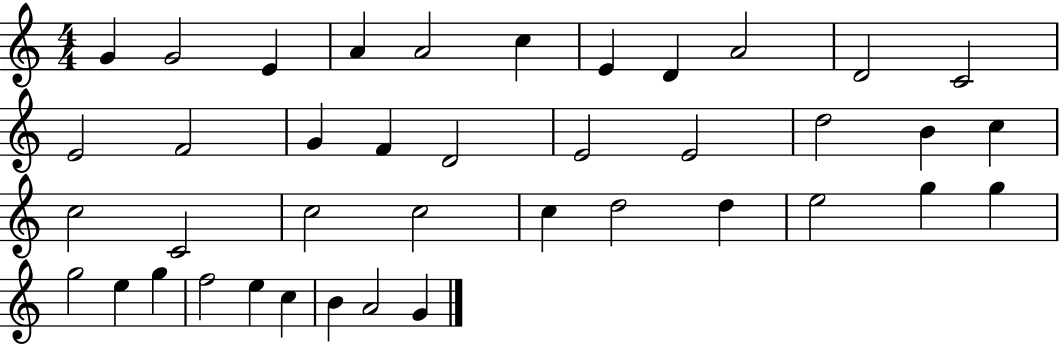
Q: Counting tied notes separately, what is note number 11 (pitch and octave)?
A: C4